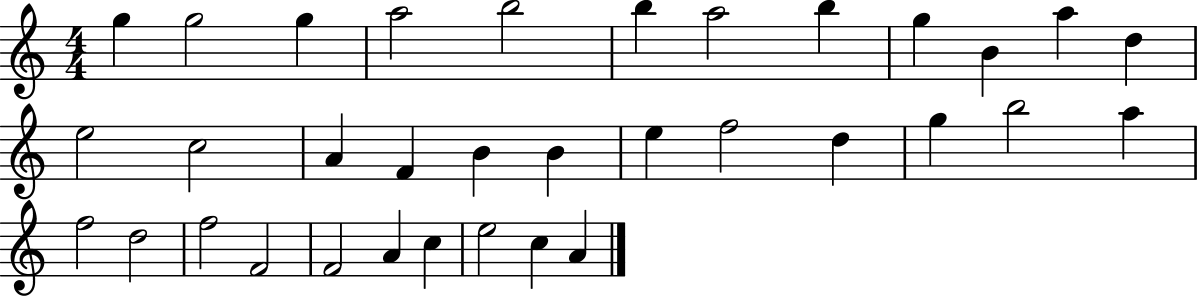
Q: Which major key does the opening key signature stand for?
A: C major